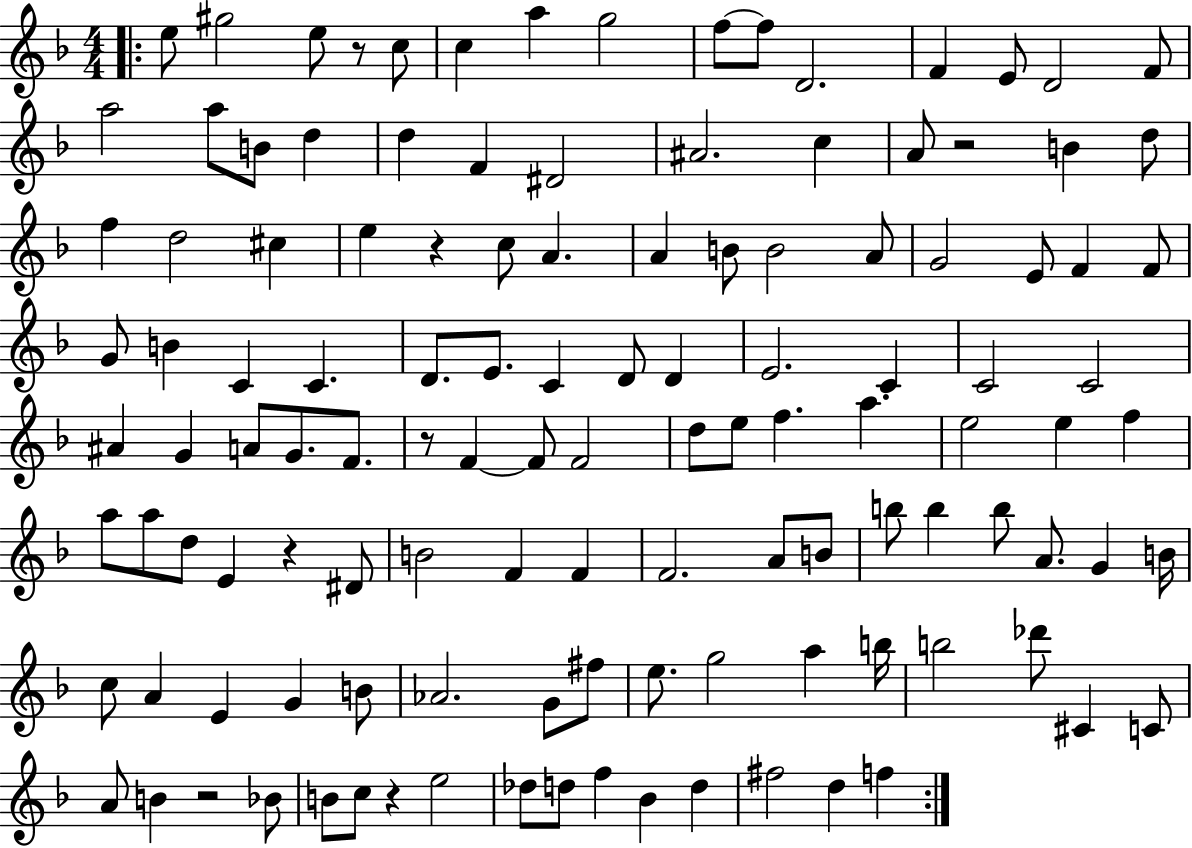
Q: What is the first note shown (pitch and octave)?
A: E5